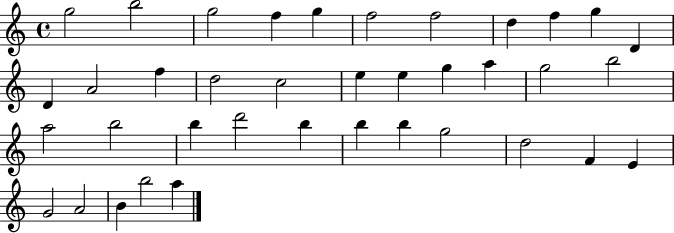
X:1
T:
M:C
L:1/8
K:C
g4 b4 | g4 f2 g2 | f4 f4 | d2 f2 g2 D2 |
D2 A4 f2 | d4 c4 | e2 e2 g2 a2 | g4 b4 |
a4 b4 | b2 d'4 b2 | b2 b2 g4 | d4 F2 E2 |
G4 A4 | B2 b4 a2 |]